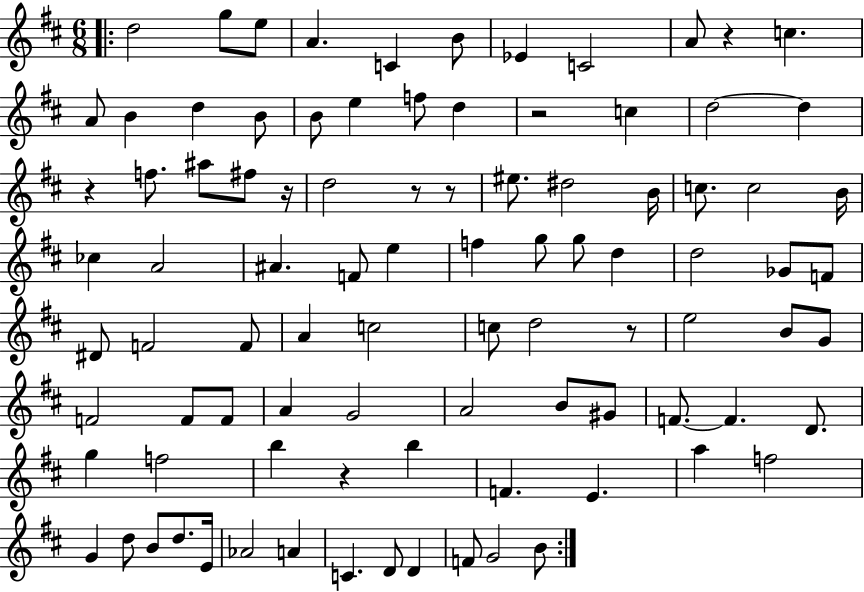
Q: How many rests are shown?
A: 8